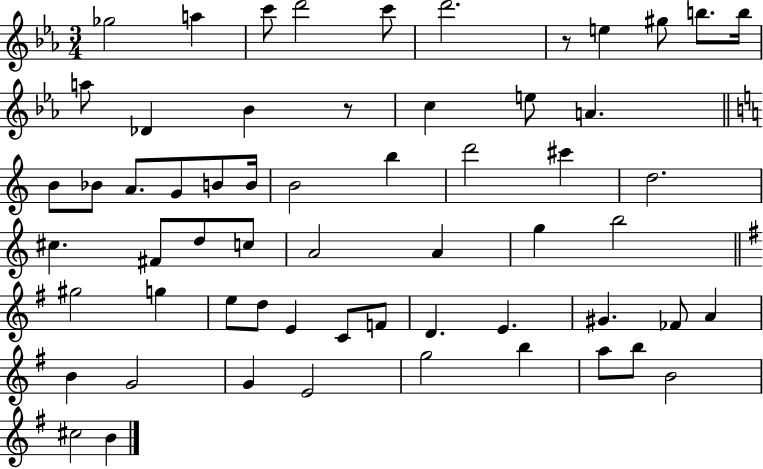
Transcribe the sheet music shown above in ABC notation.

X:1
T:
M:3/4
L:1/8
K:Eb
_g4 =a2 | c' d'4 c' | d'6 | z =e2 ^g =b3/2 =b/2 |
=a _D2 B2 z | c2 =e =A3 ||
K:C
B _B A3/2 G =B =B/2 | B4 b2 | d'4 ^c'2 | d6 |
^c3 ^F d =c | A4 A2 | g2 b4 ||
K:Em
^g4 =g2 | e d E2 C =F | D3 E3 | ^G3 _F A2 |
B2 G4 | G2 E4 | g4 b2 | a b B4 |
^c4 B2 |]